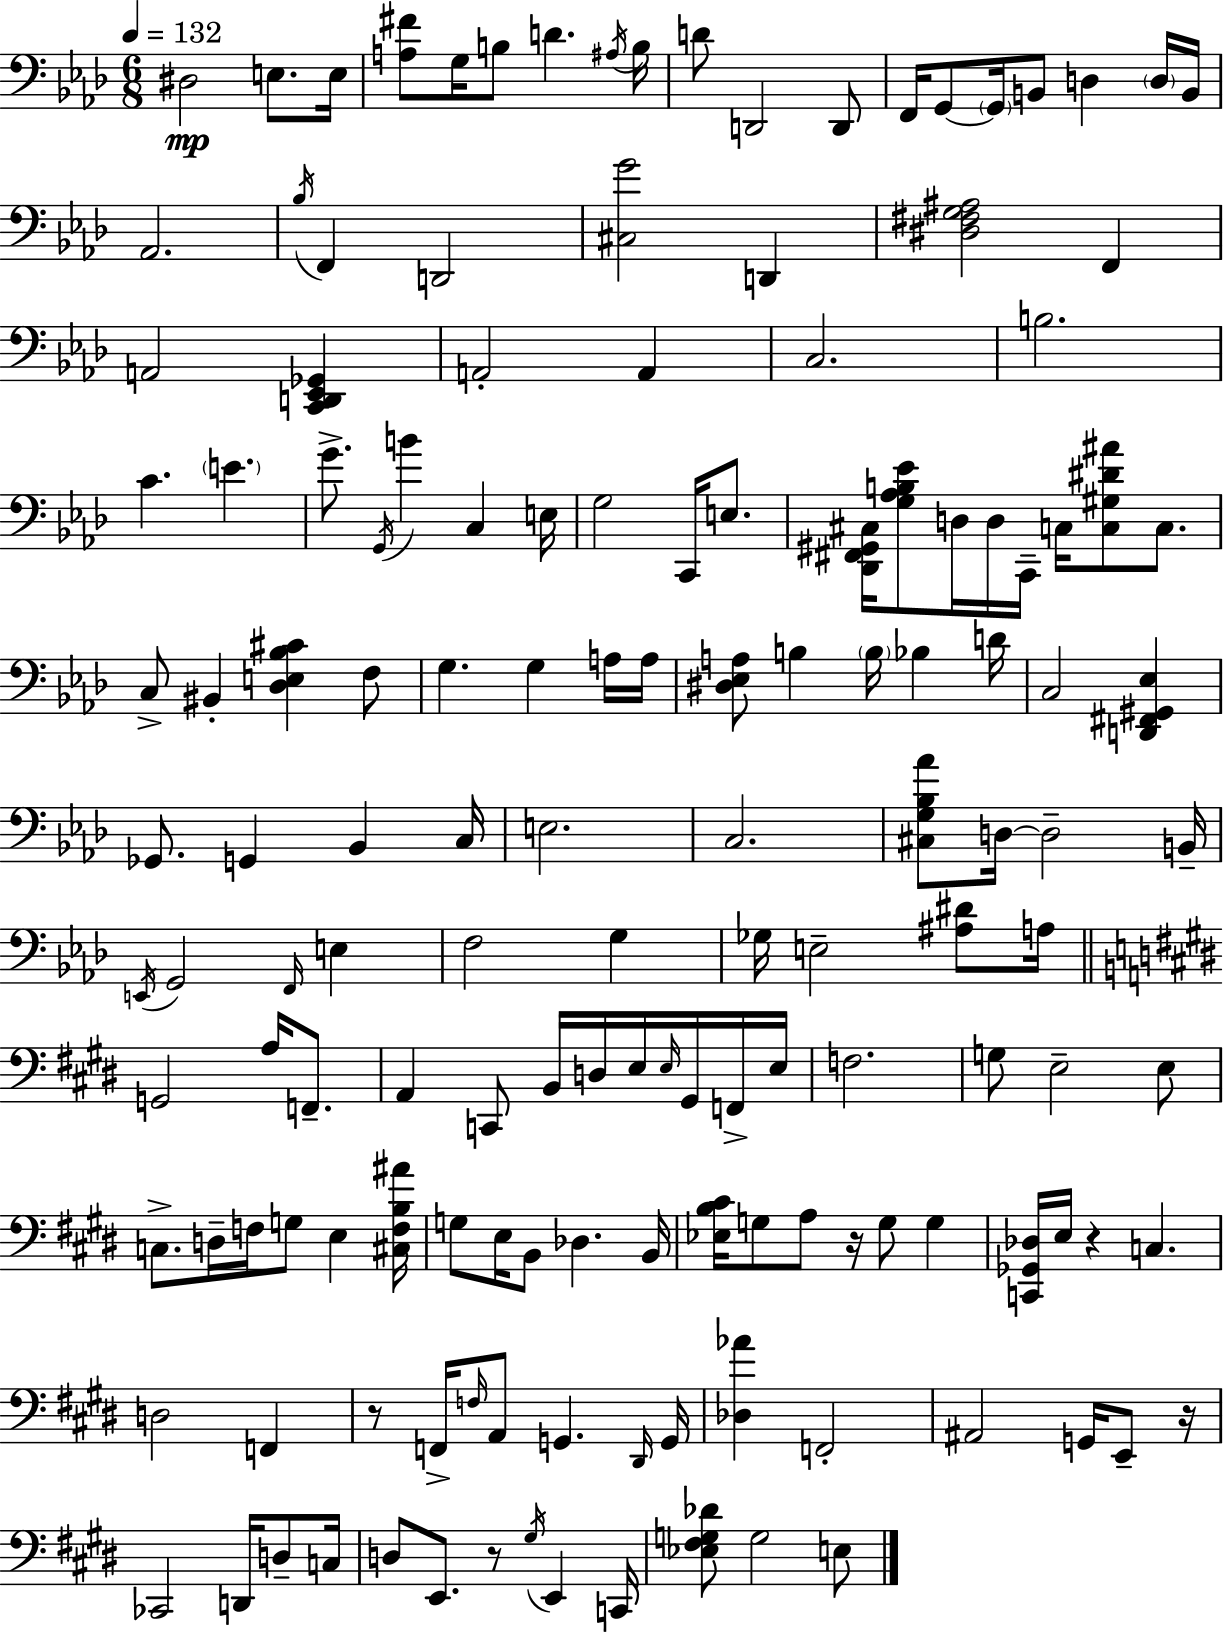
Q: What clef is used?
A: bass